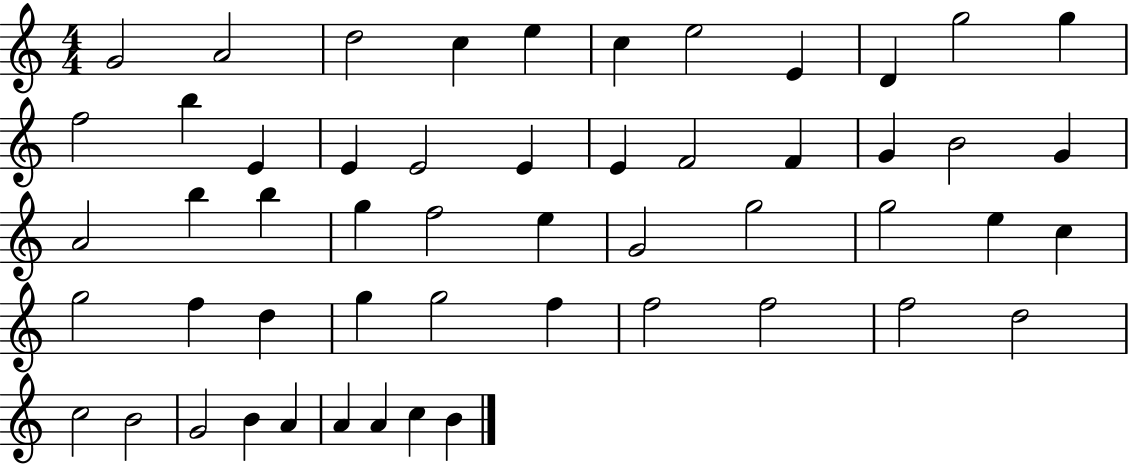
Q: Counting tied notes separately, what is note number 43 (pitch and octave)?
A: F5